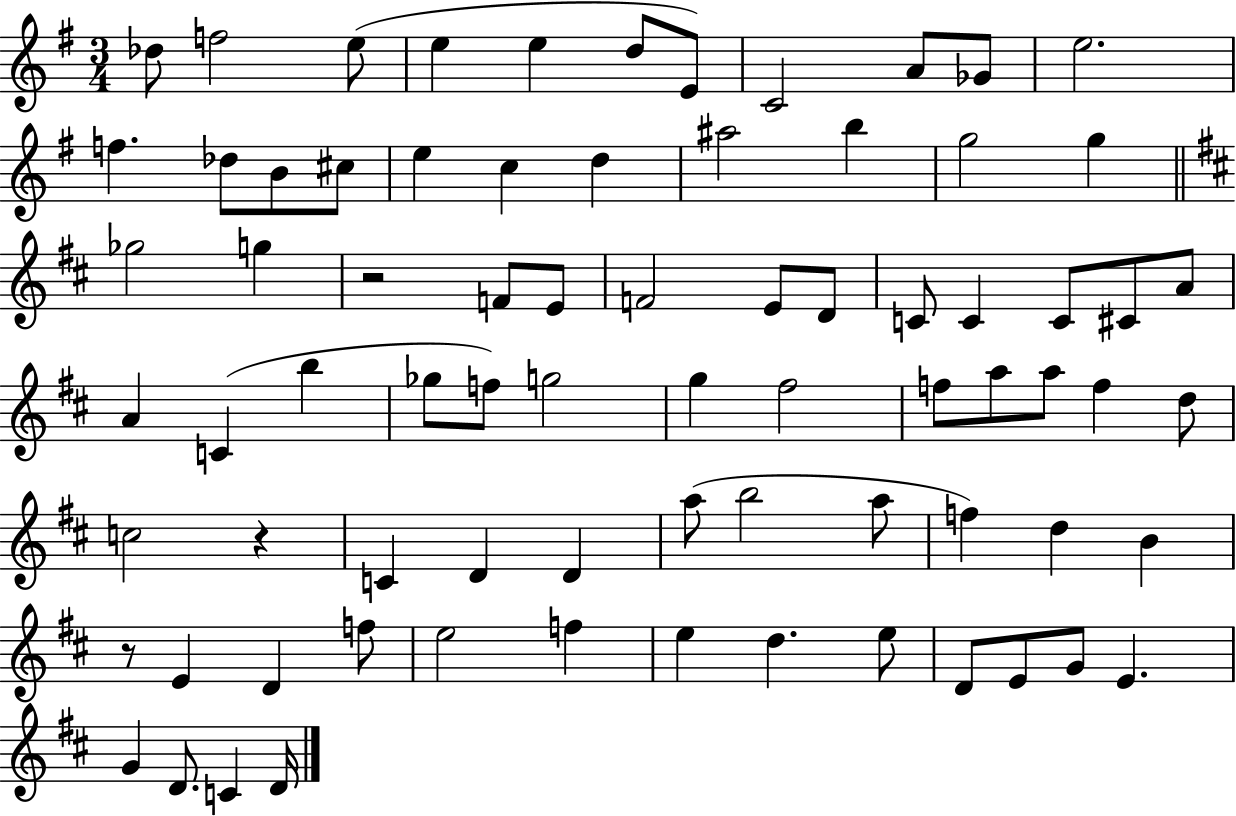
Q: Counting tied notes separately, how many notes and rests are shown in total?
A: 76